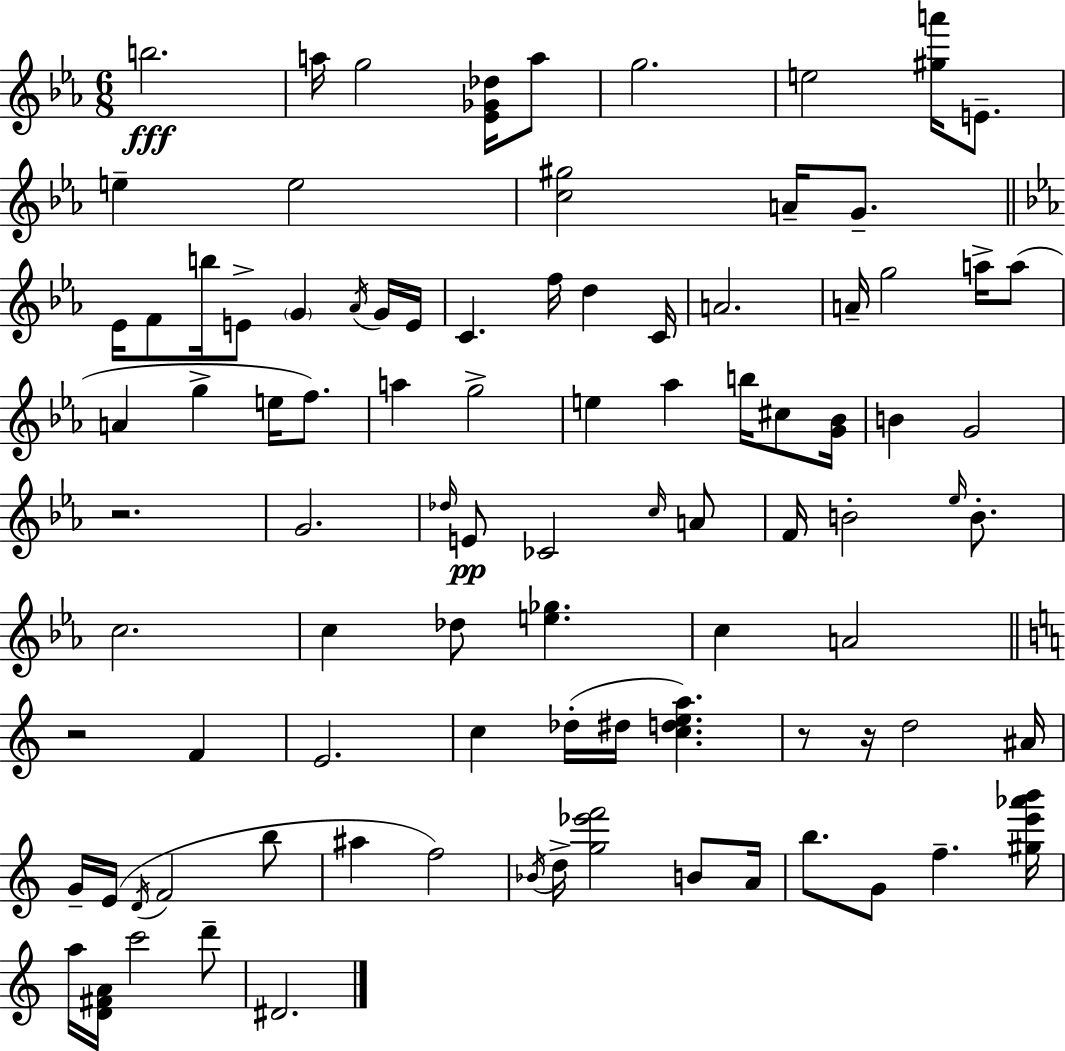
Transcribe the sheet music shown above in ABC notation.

X:1
T:
M:6/8
L:1/8
K:Eb
!fff!=b6 | =a/2 g4 [E_G_d]/2 =a | g6 | =e4 [^g=a']/2 !tenuto!=E3/2 |
!tenuto!=e2 =e4 | [c^g]4 !tenuto!=A/2 !tenuto!=G3/2 ||
K:Eb
E/2 F =b/2 !accent!=E G2 {/A/2} G/2 =E/2 | C3 f/2 d2 C/2 | =A6 | !tenuto!=A/2 g4 !accent!=a/2 (=a |
=A2 !accent!g2 =e/2 f3/2) | =a2 !accent!g4 | =e2 a2 =b/2 ^c [G_B]/2 | =B2 G4 |
z6 | G6 | {_d/2} !pp!=E _C4 {=c/2} =A | F/2 .=B4 {e/2} .=B3/2 |
c6 | c2 _d [=e_g]3 | c2 =A4 ||
K:C
z4 F2 | E6 | c2 (._d/2 ^d/2 [c=dea]3) | z z/2 d4 ^A/2 |
!tenuto!G/2 (E/2 {/D/2} F4 b | ^a2 f4) | {/_B/2} !accent!d/2 [g_e'f']4 =B A/2 | b3/2 G !tenuto!f3 [^ge'_a'b']/2 |
a/2 [D^FA]/2 c'4 !tenuto!d' | ^D6 |]